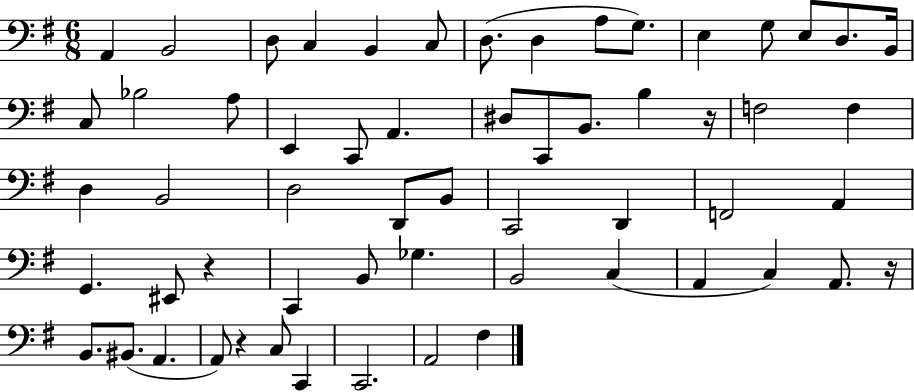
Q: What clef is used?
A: bass